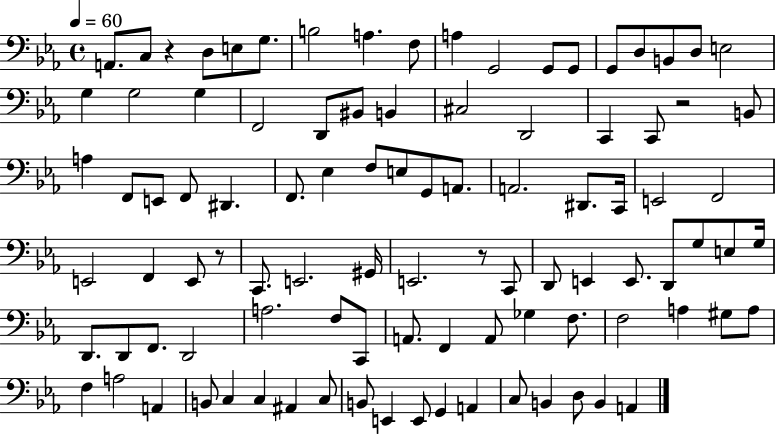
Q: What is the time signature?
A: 4/4